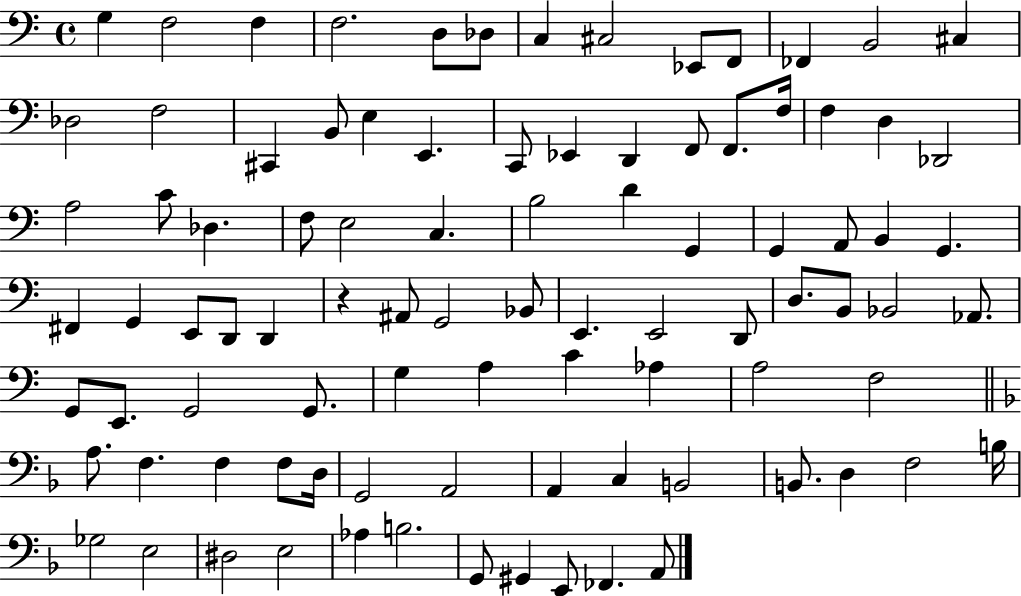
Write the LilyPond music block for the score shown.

{
  \clef bass
  \time 4/4
  \defaultTimeSignature
  \key c \major
  g4 f2 f4 | f2. d8 des8 | c4 cis2 ees,8 f,8 | fes,4 b,2 cis4 | \break des2 f2 | cis,4 b,8 e4 e,4. | c,8 ees,4 d,4 f,8 f,8. f16 | f4 d4 des,2 | \break a2 c'8 des4. | f8 e2 c4. | b2 d'4 g,4 | g,4 a,8 b,4 g,4. | \break fis,4 g,4 e,8 d,8 d,4 | r4 ais,8 g,2 bes,8 | e,4. e,2 d,8 | d8. b,8 bes,2 aes,8. | \break g,8 e,8. g,2 g,8. | g4 a4 c'4 aes4 | a2 f2 | \bar "||" \break \key f \major a8. f4. f4 f8 d16 | g,2 a,2 | a,4 c4 b,2 | b,8. d4 f2 b16 | \break ges2 e2 | dis2 e2 | aes4 b2. | g,8 gis,4 e,8 fes,4. a,8 | \break \bar "|."
}